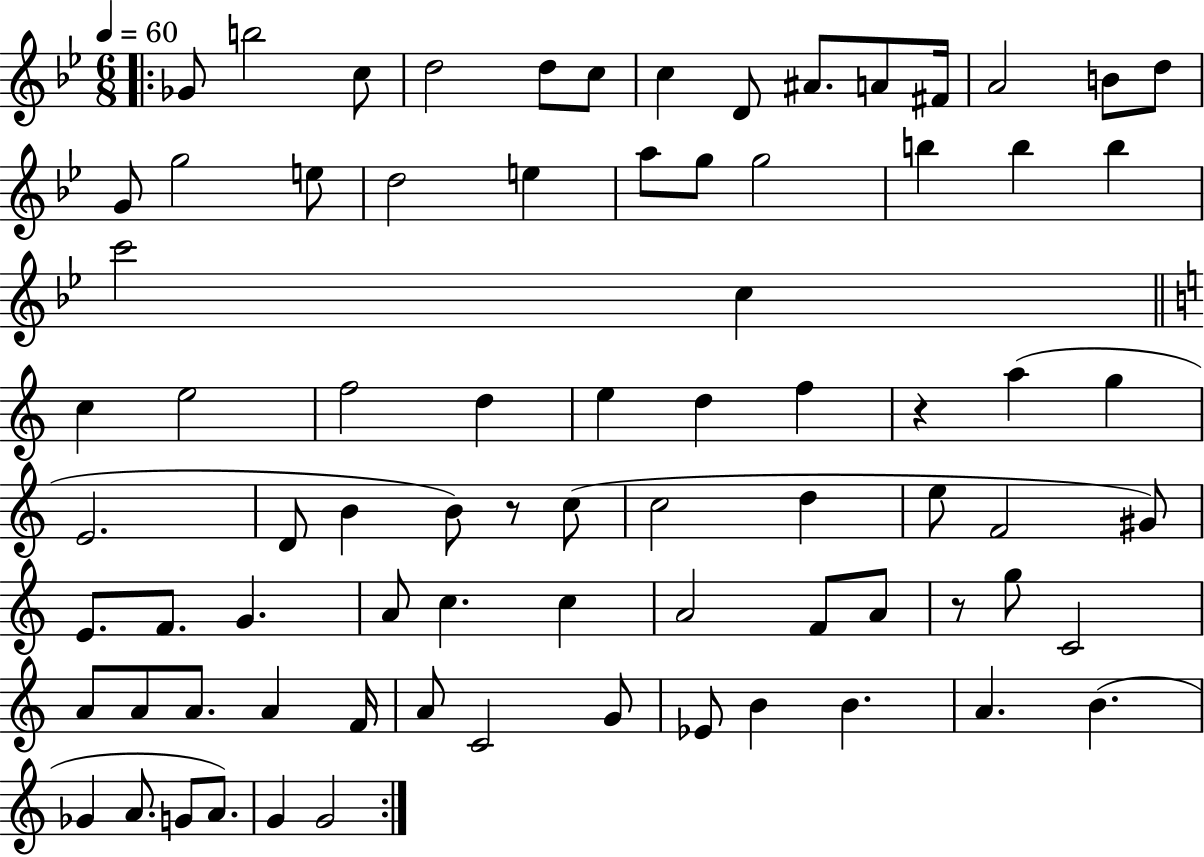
{
  \clef treble
  \numericTimeSignature
  \time 6/8
  \key bes \major
  \tempo 4 = 60
  \repeat volta 2 { \bar ".|:" ges'8 b''2 c''8 | d''2 d''8 c''8 | c''4 d'8 ais'8. a'8 fis'16 | a'2 b'8 d''8 | \break g'8 g''2 e''8 | d''2 e''4 | a''8 g''8 g''2 | b''4 b''4 b''4 | \break c'''2 c''4 | \bar "||" \break \key c \major c''4 e''2 | f''2 d''4 | e''4 d''4 f''4 | r4 a''4( g''4 | \break e'2. | d'8 b'4 b'8) r8 c''8( | c''2 d''4 | e''8 f'2 gis'8) | \break e'8. f'8. g'4. | a'8 c''4. c''4 | a'2 f'8 a'8 | r8 g''8 c'2 | \break a'8 a'8 a'8. a'4 f'16 | a'8 c'2 g'8 | ees'8 b'4 b'4. | a'4. b'4.( | \break ges'4 a'8. g'8 a'8.) | g'4 g'2 | }
}